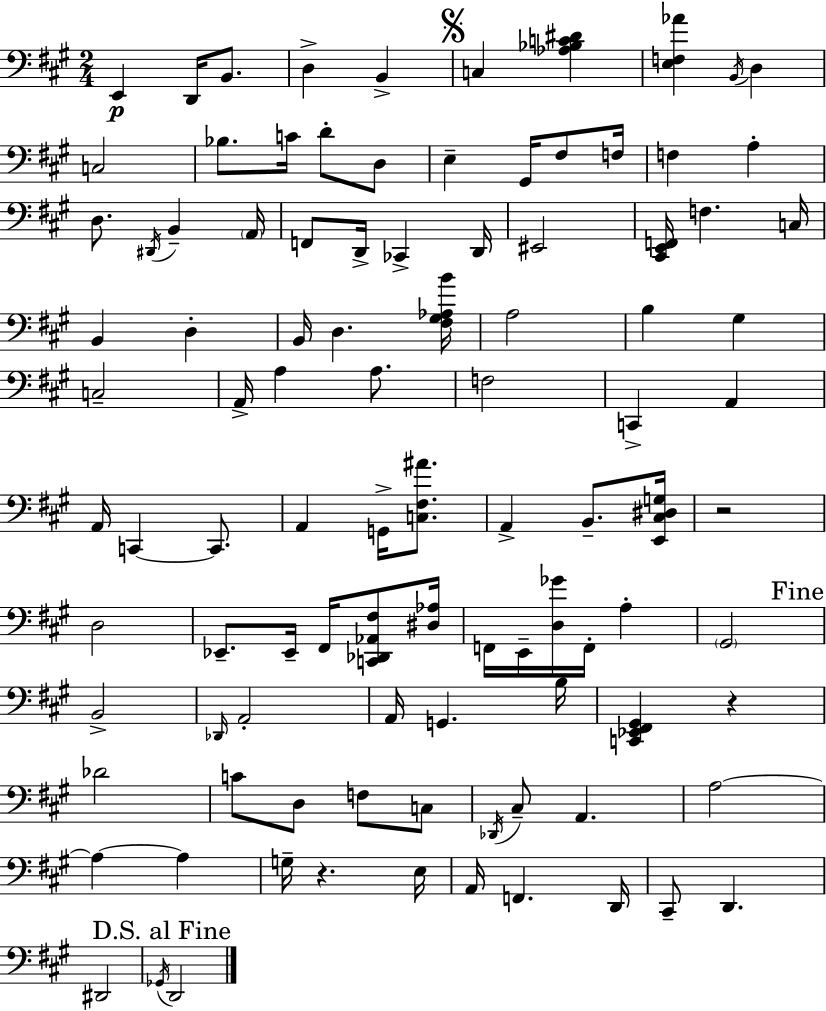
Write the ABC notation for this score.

X:1
T:
M:2/4
L:1/8
K:A clef=bass
!p!E,,2 D,,/2 B,,3/2 | !accent!D,2 !accent!B,,2 !segno!| =C,2 [_A,_B,=C^D]2 | [E,=F,_A]2 {/B,,/2} D,2 |
=C,4 | _B,3/2 =C/2 .D D, | !tenuto!E,2 G,,/2 F, =F,/2 | =F,2 .A,2 |
D,3/2 {/^D,,/2} !tenuto!B,,2 A,,/2 | =F,, !accent!D,,/2 !accent!_C,,2 D,,/2 | ^E,,4 | [C,,E,,=F,,]/2 =F,3 =C,/2 |
B,,2 .D,2 | B,,/2 D,3 [F,G,_A,B]/2 | A,4 | B,2 G,2 |
!tenuto!=C,4 | !accent!A,,/2 A,2 A,3/2 | =F,4 | !accent!=C,,2 A,,2 |
A,,/2 =C,,2- =C,,3/2 | A,,2 !accent!=G,,/2 [=C,F,^A]3/2 | !accent!A,,2 !tenuto!B,,3/2 [E,,C,^D,=G,]/2 | z4 |
D,4 | !tenuto!_E,,3/2 !tenuto!_E,,/2 F,,/2 [=C,,_D,,_A,,F,] [^D,_A,]/2 | =F,,/2 !tenuto!E,,/2 [D,_G]/2 .=F,,/2 .A,2 | G,,4 "^Fine"|
!accent!B,,4 | {_D,,/2} .A,,4 | A,,/2 =G,,3 B,/2 | [=C,,_E,,F,,G,,]2 z2 |
_D4 | =C D, =F, =C, | {/_D,,/2} !tenuto!C, A,,3 | A,4- |
A,2- A,2 | !tenuto!=G,/2 z3 E,/2 | A,,/2 =F,,3 D,,/2 | !tenuto!C,, D,,3 |
^D,,4 | {/_G,,/2} D,,4 "^D.S. al Fine"|]